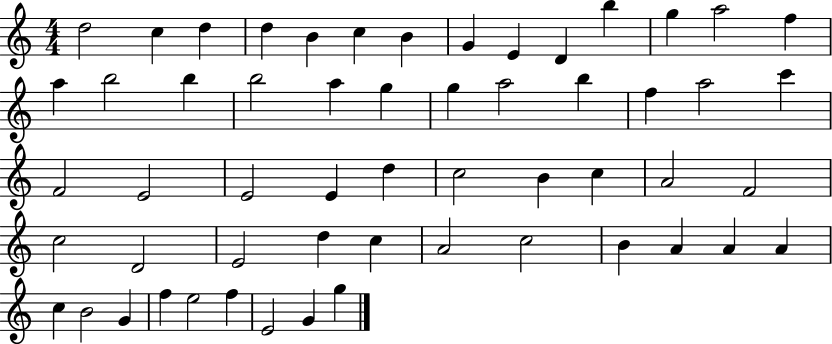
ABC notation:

X:1
T:
M:4/4
L:1/8
K:C
d4 c2 d2 | d2 B2 c2 B2 | G2 E2 D2 b2 | g2 a4 f2 |
a2 b4 b2 | b4 a2 g2 | g2 a4 b2 | f2 a4 c'2 |
F4 E4 | E4 E2 d2 | c4 B2 c2 | A4 F4 |
c4 D4 | E4 d2 c2 | A4 c4 | B2 A2 A2 A2 |
c2 B4 G2 | f2 e4 f2 | E4 G2 g2 |]